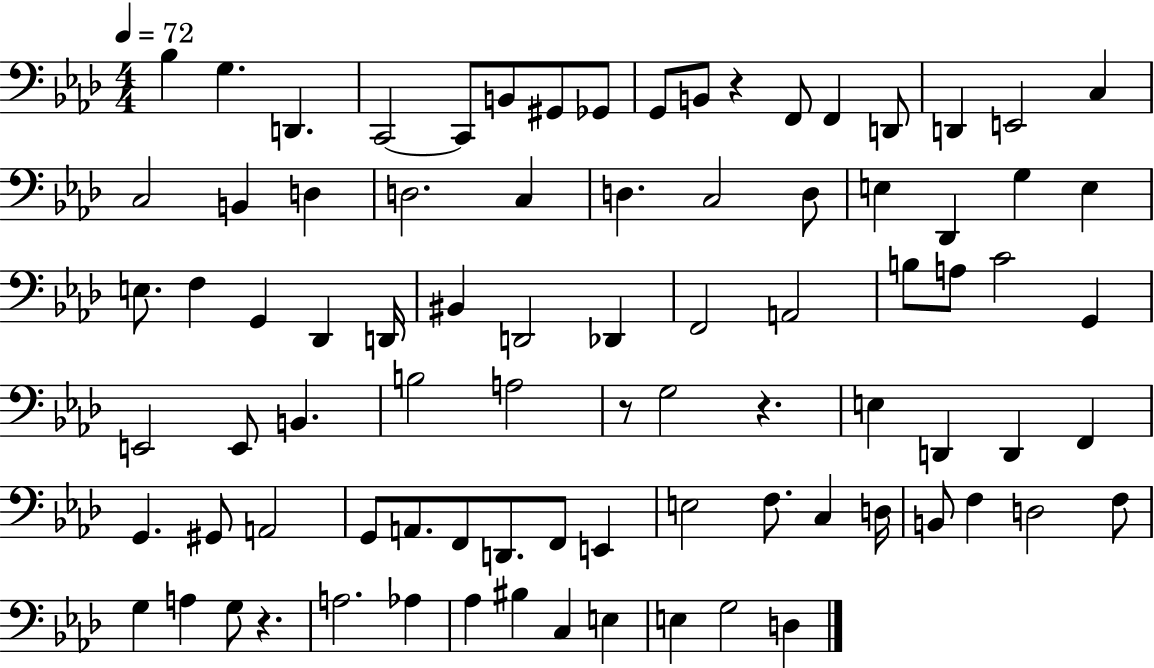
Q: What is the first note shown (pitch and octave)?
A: Bb3